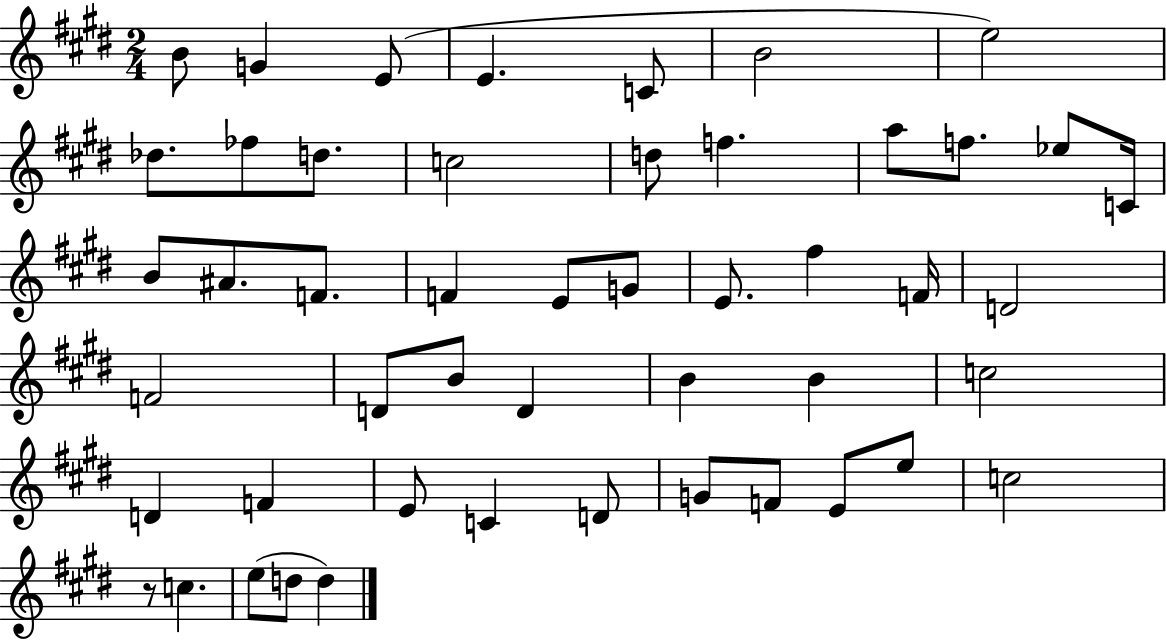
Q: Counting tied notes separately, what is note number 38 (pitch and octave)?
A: C4